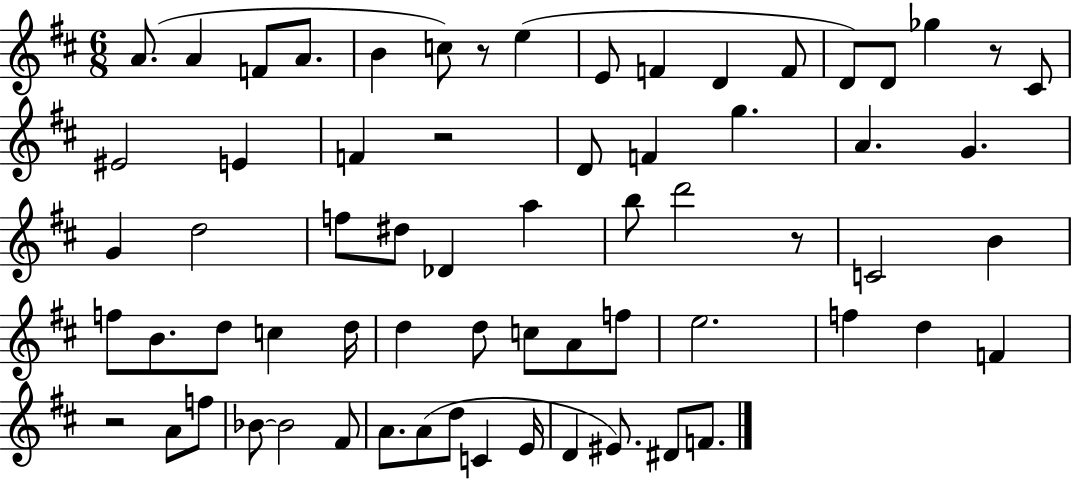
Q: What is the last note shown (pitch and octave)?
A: F4